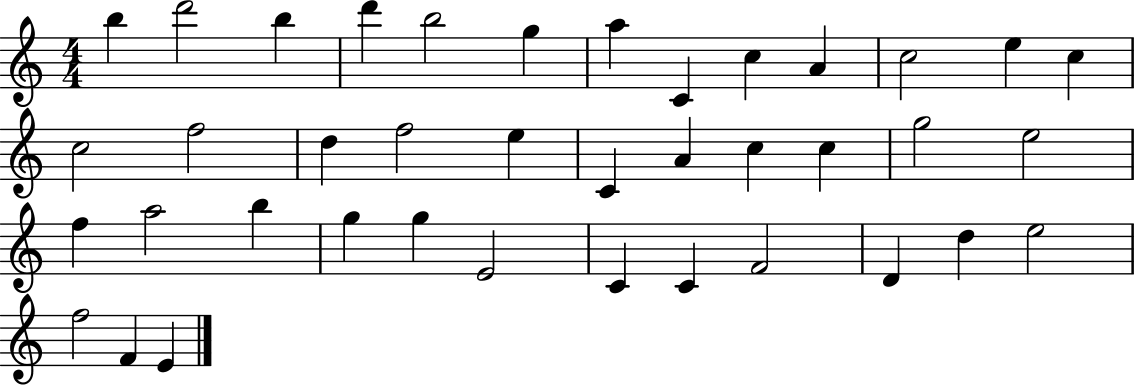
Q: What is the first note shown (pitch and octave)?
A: B5